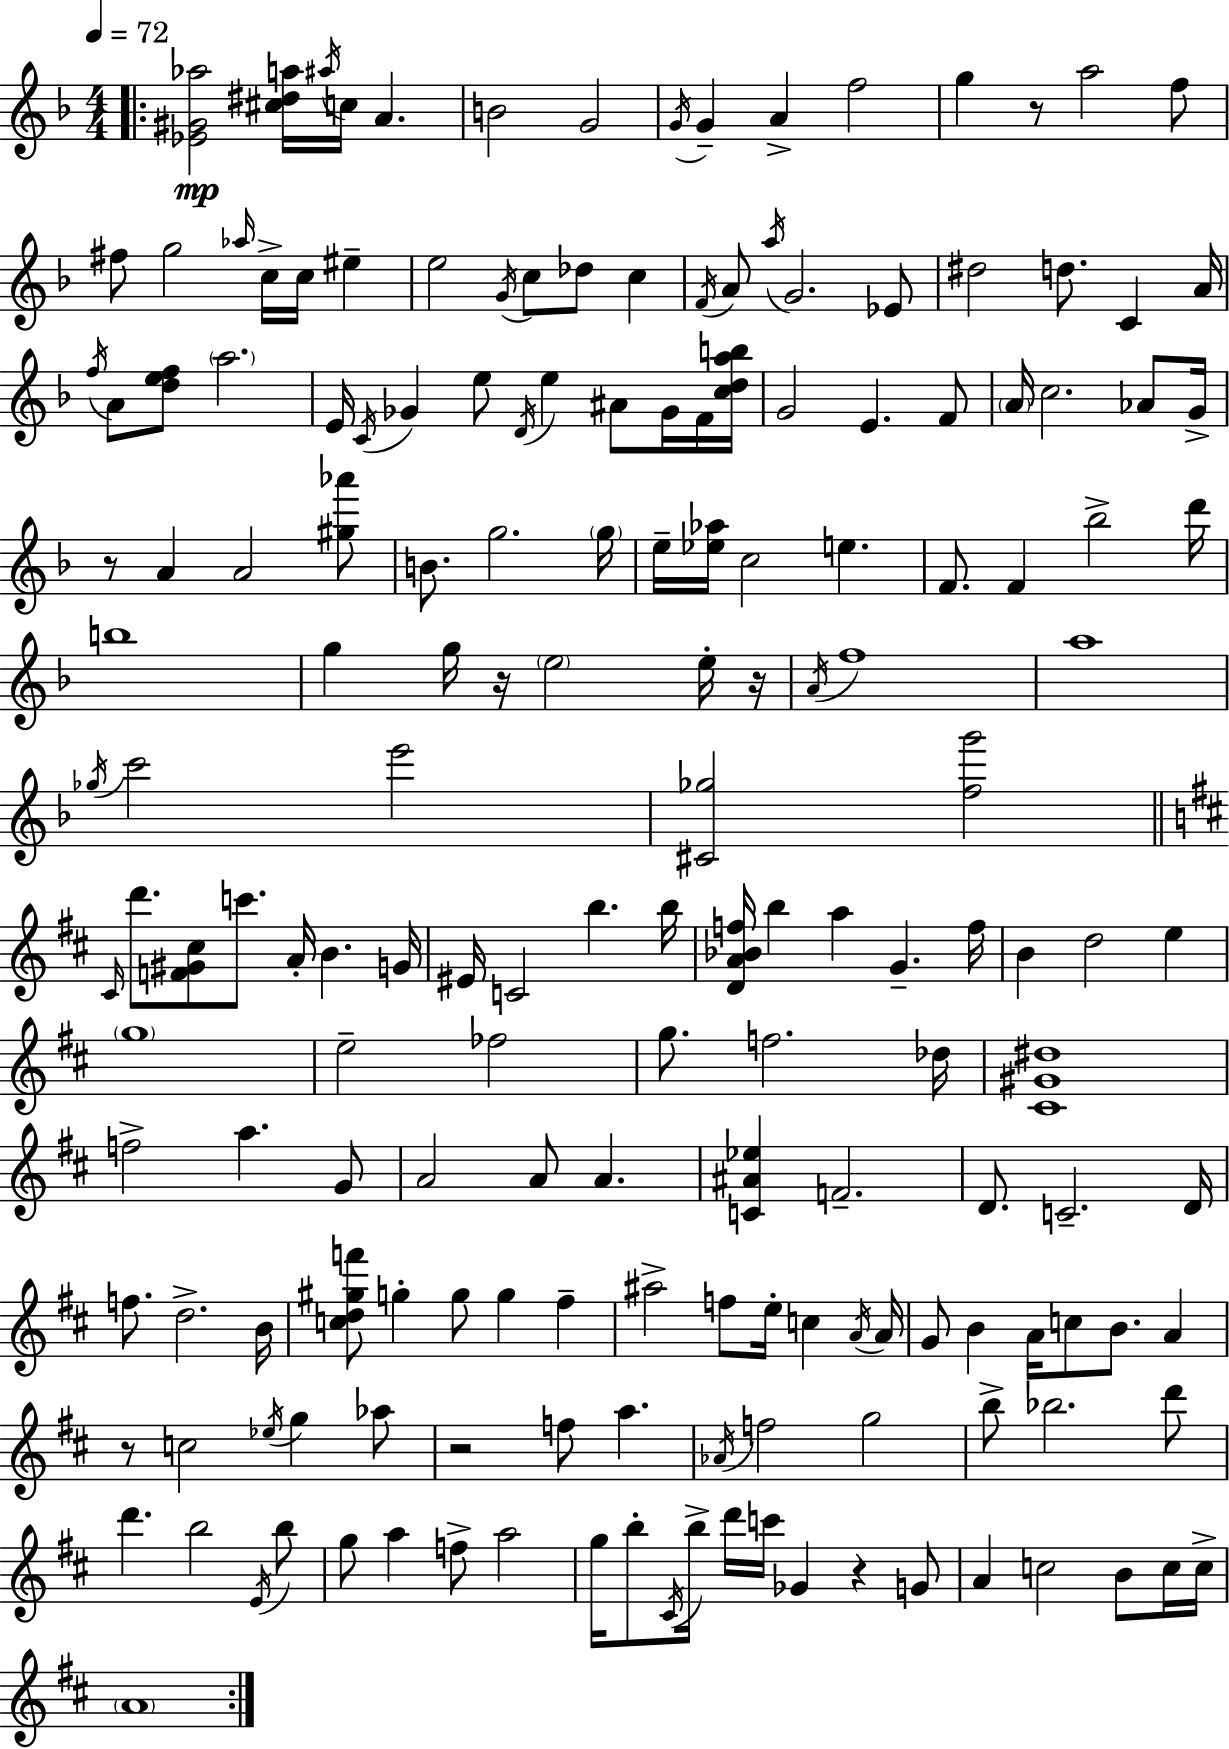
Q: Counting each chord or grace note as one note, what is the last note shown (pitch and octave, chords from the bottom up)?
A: A4